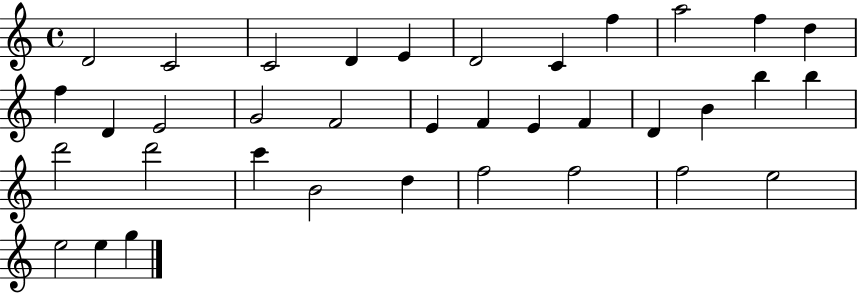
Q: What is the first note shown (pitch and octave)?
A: D4